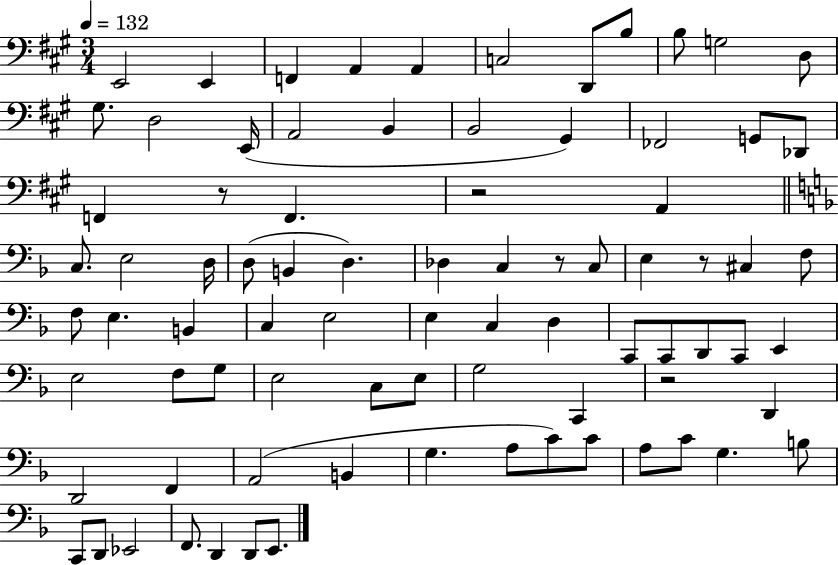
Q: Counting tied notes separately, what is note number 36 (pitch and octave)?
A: F3